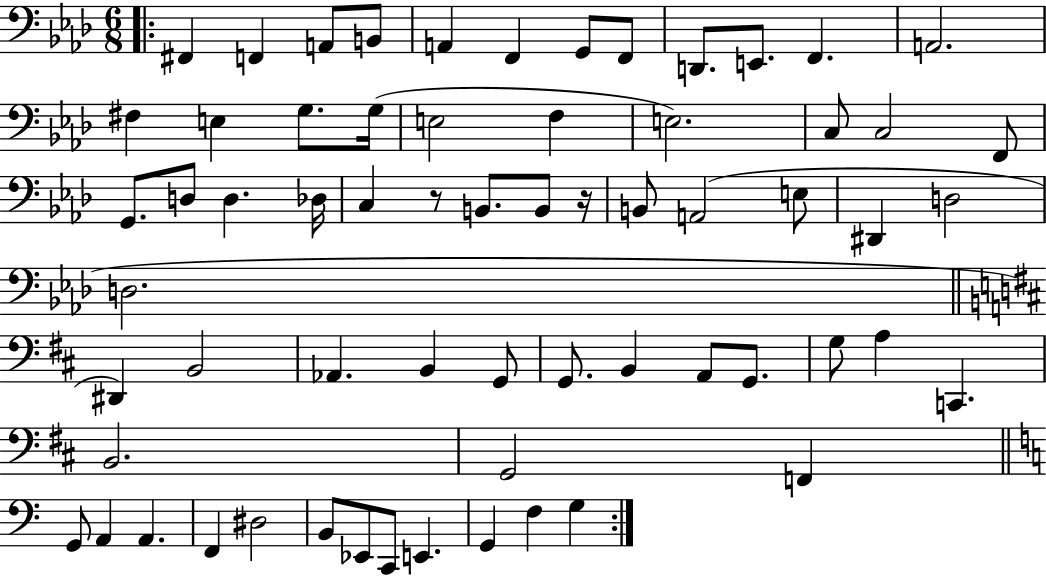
{
  \clef bass
  \numericTimeSignature
  \time 6/8
  \key aes \major
  \repeat volta 2 { \bar ".|:" fis,4 f,4 a,8 b,8 | a,4 f,4 g,8 f,8 | d,8. e,8. f,4. | a,2. | \break fis4 e4 g8. g16( | e2 f4 | e2.) | c8 c2 f,8 | \break g,8. d8 d4. des16 | c4 r8 b,8. b,8 r16 | b,8 a,2( e8 | dis,4 d2 | \break d2. | \bar "||" \break \key d \major dis,4) b,2 | aes,4. b,4 g,8 | g,8. b,4 a,8 g,8. | g8 a4 c,4. | \break b,2. | g,2 f,4 | \bar "||" \break \key c \major g,8 a,4 a,4. | f,4 dis2 | b,8 ees,8 c,8 e,4. | g,4 f4 g4 | \break }
}